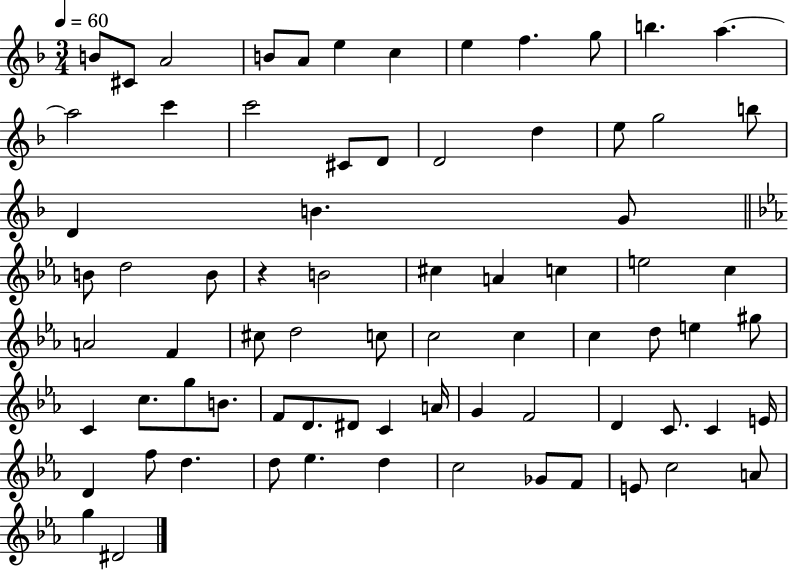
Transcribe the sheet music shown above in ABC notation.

X:1
T:
M:3/4
L:1/8
Q:1/4=60
K:F
=B ^C A4 | =B A e2 c2 | e2 f3 g | =b3 a3- |
a4 c'2 | c'4 ^C D | D4 d2 | e g4 =b |
D2 =B3 G ||
K:Cm
=B d4 =B | z2 =B4 | ^c2 =A2 =c2 | =e4 c2 |
=A4 F2 | ^c d4 =c | c4 c2 | c2 d =e2 ^g |
C2 c3/2 g =B3/2 | F D3/2 ^D C2 =A/2 | G2 F4 | D2 C3/2 C2 =E/2 |
D2 f d3 | d e3 d2 | c4 _G F | =E c4 =A |
g2 ^D4 |]